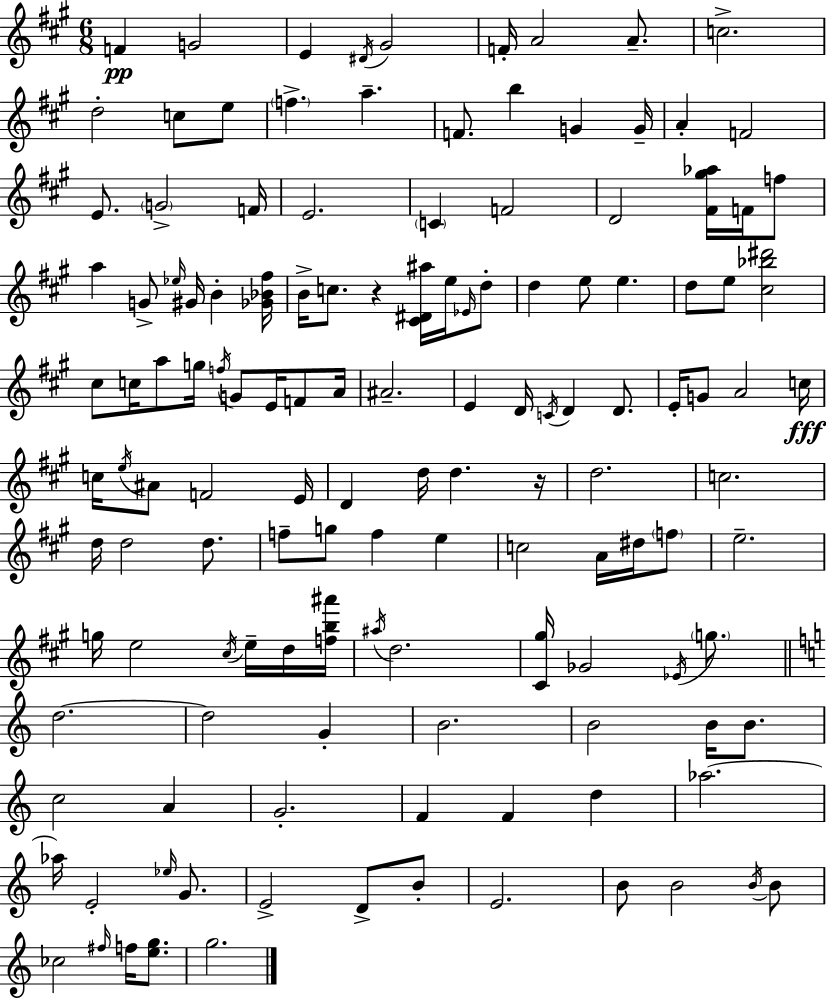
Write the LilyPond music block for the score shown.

{
  \clef treble
  \numericTimeSignature
  \time 6/8
  \key a \major
  f'4\pp g'2 | e'4 \acciaccatura { dis'16 } gis'2 | f'16-. a'2 a'8.-- | c''2.-> | \break d''2-. c''8 e''8 | \parenthesize f''4.-> a''4.-- | f'8. b''4 g'4 g'16-- | a'4-. f'2 | \break e'8. \parenthesize g'2-> f'16 | e'2. | \parenthesize c'4 f'2 | d'2 <fis' gis'' aes''>16 f'16 f''8 | \break a''4 g'8-> \grace { ees''16 } gis'16 b'4-. <ges' bes' fis''>16 | b'16-> c''8. r4 <cis' dis' ais''>16 e''16 \grace { ees'16 } d''8-. | d''4 e''8 e''4. | d''8 e''8 <cis'' bes'' dis'''>2 | \break cis''8 c''16 a''8 g''16 \acciaccatura { f''16 } g'8 e'16 f'8 a'16 | ais'2.-- | e'4 d'16 \acciaccatura { c'16 } d'4 d'8. | e'16-. g'8 a'2 c''16\fff | \break c''16 \acciaccatura { e''16 } ais'8 f'2 e'16 | d'4 d''16 d''4. r16 | d''2. | c''2. | \break d''16 d''2 d''8. | f''8-- g''8 f''4 e''4 | c''2 a'16 dis''16 \parenthesize f''8 | e''2.-- | \break g''16 e''2 \acciaccatura { cis''16 } e''16-- d''16 <f'' b'' ais'''>16 | \acciaccatura { ais''16 } d''2. | <cis' gis''>16 ges'2 \acciaccatura { ees'16 } \parenthesize g''8. | \bar "||" \break \key a \minor d''2.~ | d''2 g'4-. | b'2. | b'2 b'16 b'8. | \break c''2 a'4 | g'2.-. | f'4 f'4 d''4 | aes''2.~ | \break aes''16 e'2-. \grace { ees''16 } g'8. | e'2-> d'8-> b'8-. | e'2. | b'8 b'2 \acciaccatura { b'16 } b'8 | \break ces''2 \grace { fis''16 } f''16 <e'' g''>8. | g''2. | \bar "|."
}